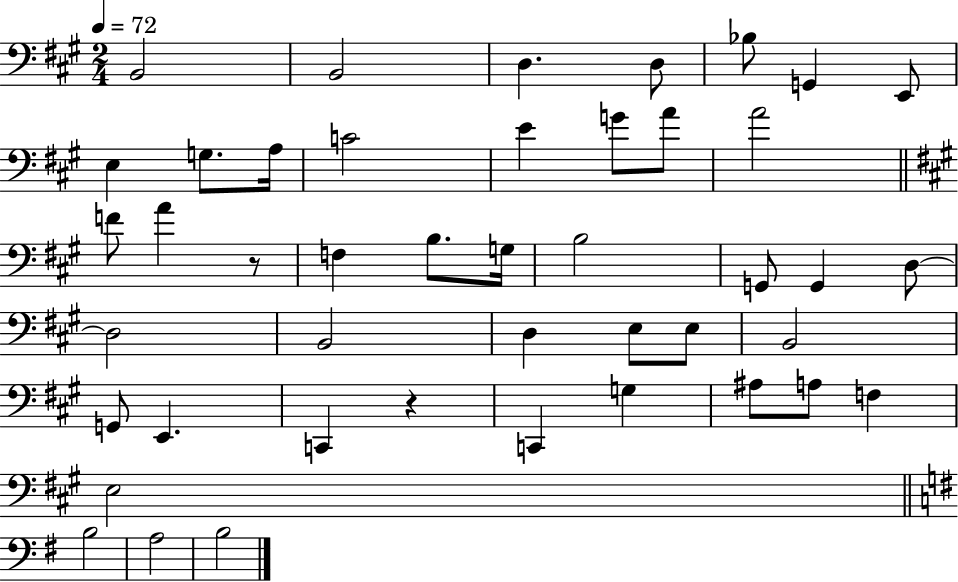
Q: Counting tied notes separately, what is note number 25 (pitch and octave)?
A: D3